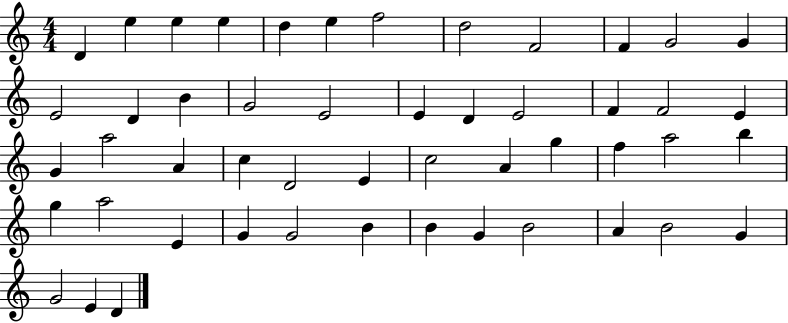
{
  \clef treble
  \numericTimeSignature
  \time 4/4
  \key c \major
  d'4 e''4 e''4 e''4 | d''4 e''4 f''2 | d''2 f'2 | f'4 g'2 g'4 | \break e'2 d'4 b'4 | g'2 e'2 | e'4 d'4 e'2 | f'4 f'2 e'4 | \break g'4 a''2 a'4 | c''4 d'2 e'4 | c''2 a'4 g''4 | f''4 a''2 b''4 | \break g''4 a''2 e'4 | g'4 g'2 b'4 | b'4 g'4 b'2 | a'4 b'2 g'4 | \break g'2 e'4 d'4 | \bar "|."
}